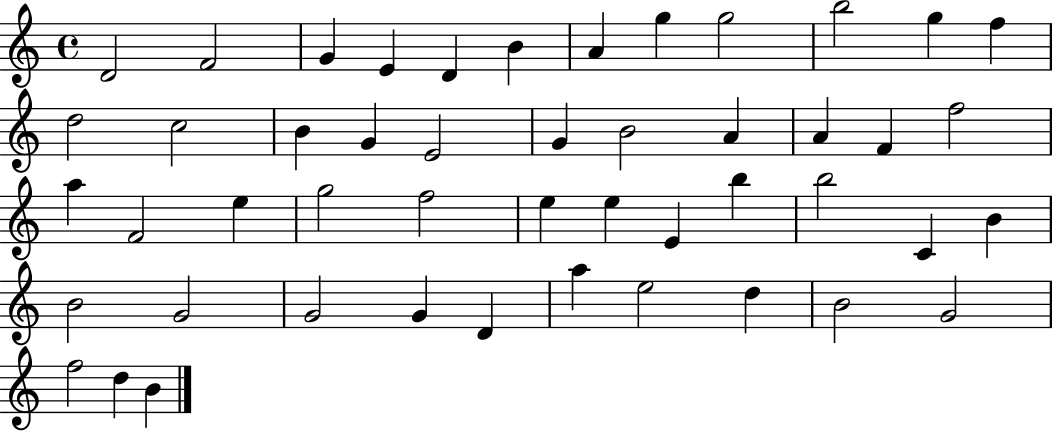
{
  \clef treble
  \time 4/4
  \defaultTimeSignature
  \key c \major
  d'2 f'2 | g'4 e'4 d'4 b'4 | a'4 g''4 g''2 | b''2 g''4 f''4 | \break d''2 c''2 | b'4 g'4 e'2 | g'4 b'2 a'4 | a'4 f'4 f''2 | \break a''4 f'2 e''4 | g''2 f''2 | e''4 e''4 e'4 b''4 | b''2 c'4 b'4 | \break b'2 g'2 | g'2 g'4 d'4 | a''4 e''2 d''4 | b'2 g'2 | \break f''2 d''4 b'4 | \bar "|."
}